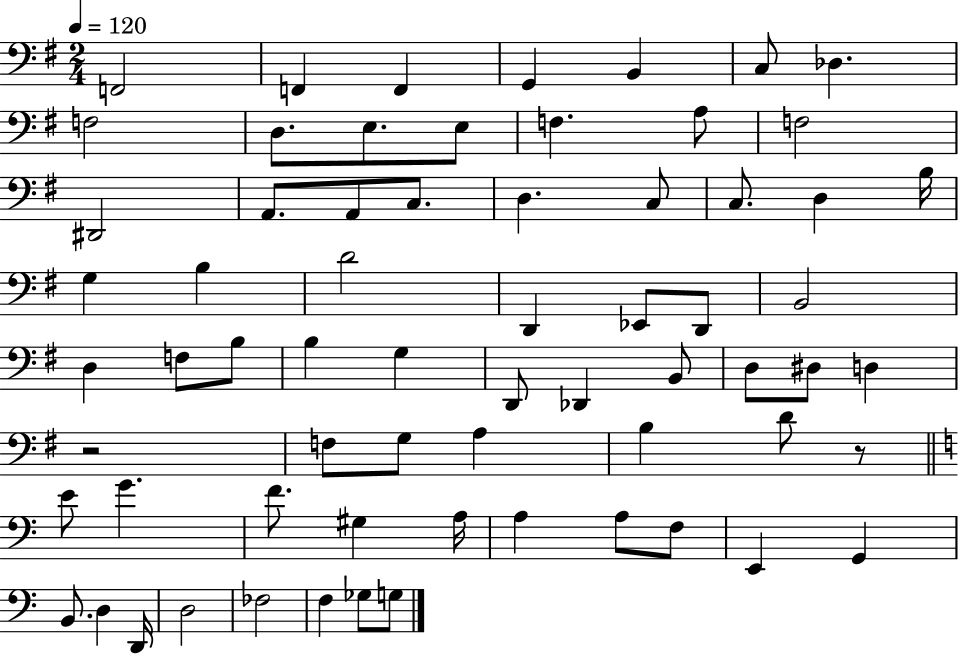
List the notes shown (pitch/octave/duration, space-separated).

F2/h F2/q F2/q G2/q B2/q C3/e Db3/q. F3/h D3/e. E3/e. E3/e F3/q. A3/e F3/h D#2/h A2/e. A2/e C3/e. D3/q. C3/e C3/e. D3/q B3/s G3/q B3/q D4/h D2/q Eb2/e D2/e B2/h D3/q F3/e B3/e B3/q G3/q D2/e Db2/q B2/e D3/e D#3/e D3/q R/h F3/e G3/e A3/q B3/q D4/e R/e E4/e G4/q. F4/e. G#3/q A3/s A3/q A3/e F3/e E2/q G2/q B2/e. D3/q D2/s D3/h Fb3/h F3/q Gb3/e G3/e